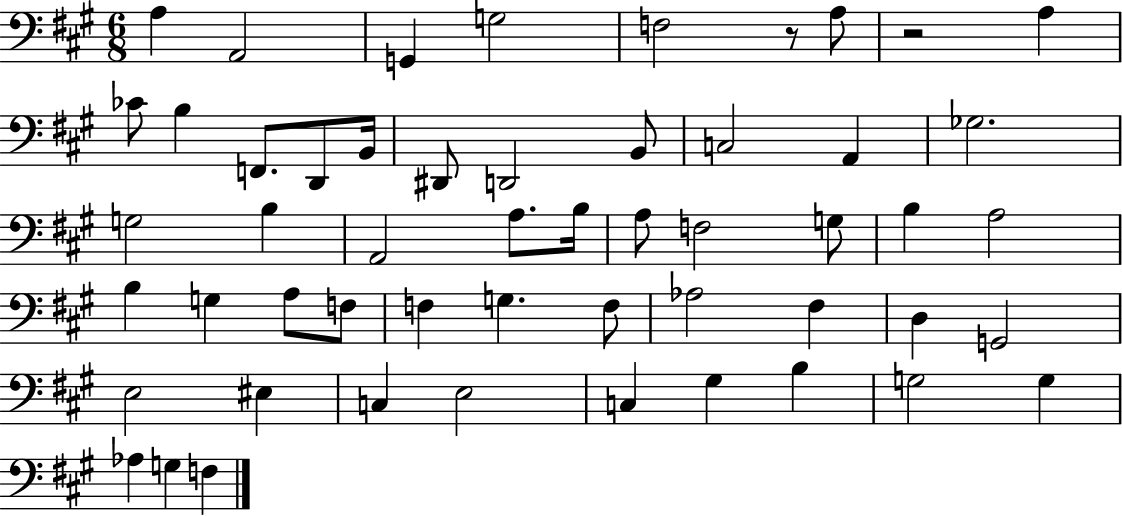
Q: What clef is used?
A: bass